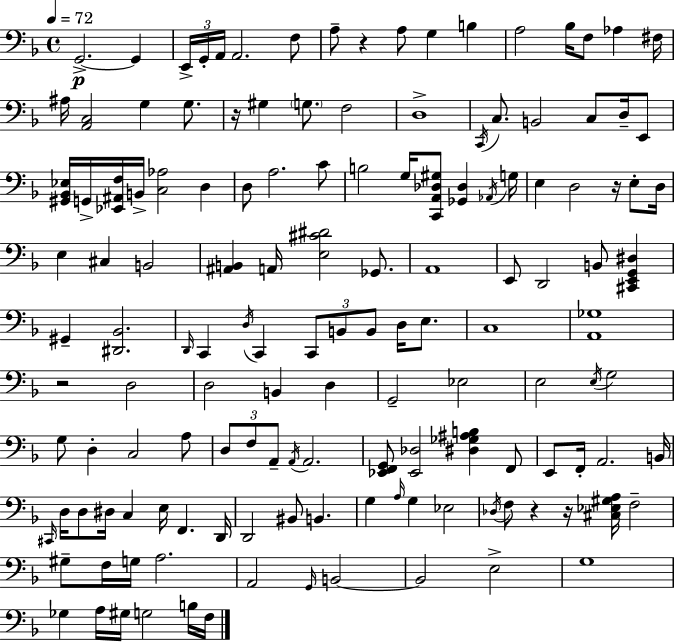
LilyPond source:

{
  \clef bass
  \time 4/4
  \defaultTimeSignature
  \key f \major
  \tempo 4 = 72
  g,2.->~\p g,4 | \tuplet 3/2 { e,16-> g,16-. a,16 } a,2. f8 | a8-- r4 a8 g4 b4 | a2 bes16 f8 aes4 fis16 | \break ais16 <a, c>2 g4 g8. | r16 gis4 \parenthesize g8. f2 | d1-> | \acciaccatura { c,16 } c8. b,2 c8 d16-- e,8 | \break <gis, bes, ees>16 g,16-> <ees, ais, f>16 b,16-> <c aes>2 d4 | d8 a2. c'8 | b2 g16 <c, a, des gis>8 <ges, des>4 \acciaccatura { aes,16 } g16 | e4 d2 r16 e8-. d16 | \break e4 cis4 b,2 | <ais, b,>4 a,16 <e cis' dis'>2 ges,8. | a,1 | e,8 d,2 b,8 <cis, e, g, dis>4 | \break gis,4-- <dis, bes,>2. | \grace { d,16 } c,4 \acciaccatura { d16 } c,4 \tuplet 3/2 { c,8 b,8 b,8 } d16 e8. | c1 | <a, ges>1 | \break r2 d2 | d2 b,4 d4 | g,2-- ees2 | e2 \acciaccatura { e16 } g2 | \break g8 d4-. c2 a8 | \tuplet 3/2 { d8 f8 a,8-- } \acciaccatura { a,16 } a,2. | <ees, f, g,>8 <ees, des>2 <dis ges ais b>4 f,8 | e,8 f,16-. a,2. b,16 | \break \grace { cis,16 } d16 d8 dis16 c4 e16 f,4. d,16 | d,2 bis,8 b,4. | g4 \grace { a16 } g4 ees2 | \acciaccatura { des16 } f8 r4 r16 <cis ees gis a>16 f2-- | \break gis8-- f16 g16 a2. | a,2 \grace { g,16 } b,2~ | b,2 e2-> | g1 | \break ges4 a16 gis16 g2 b16 f16 | \bar "|."
}